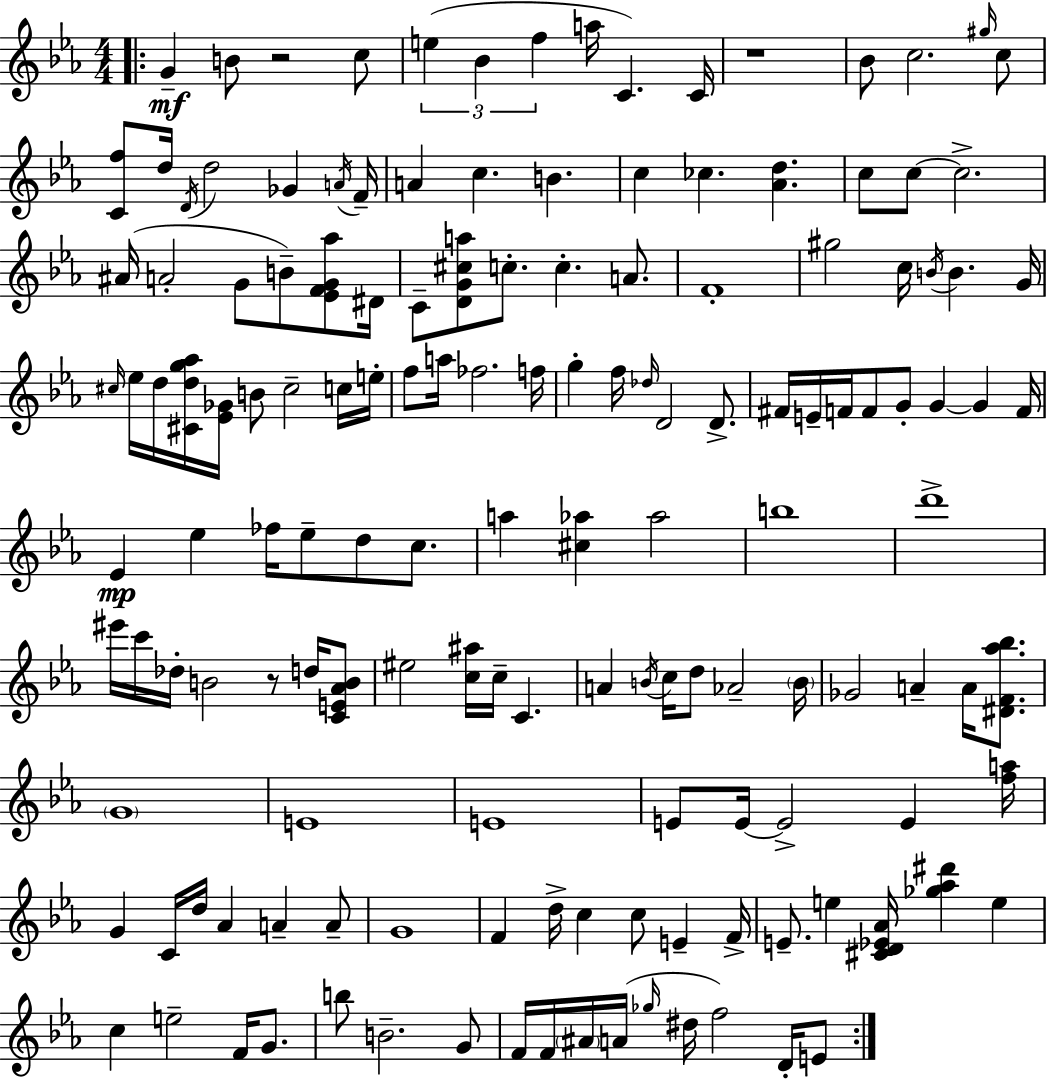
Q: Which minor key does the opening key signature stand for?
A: C minor